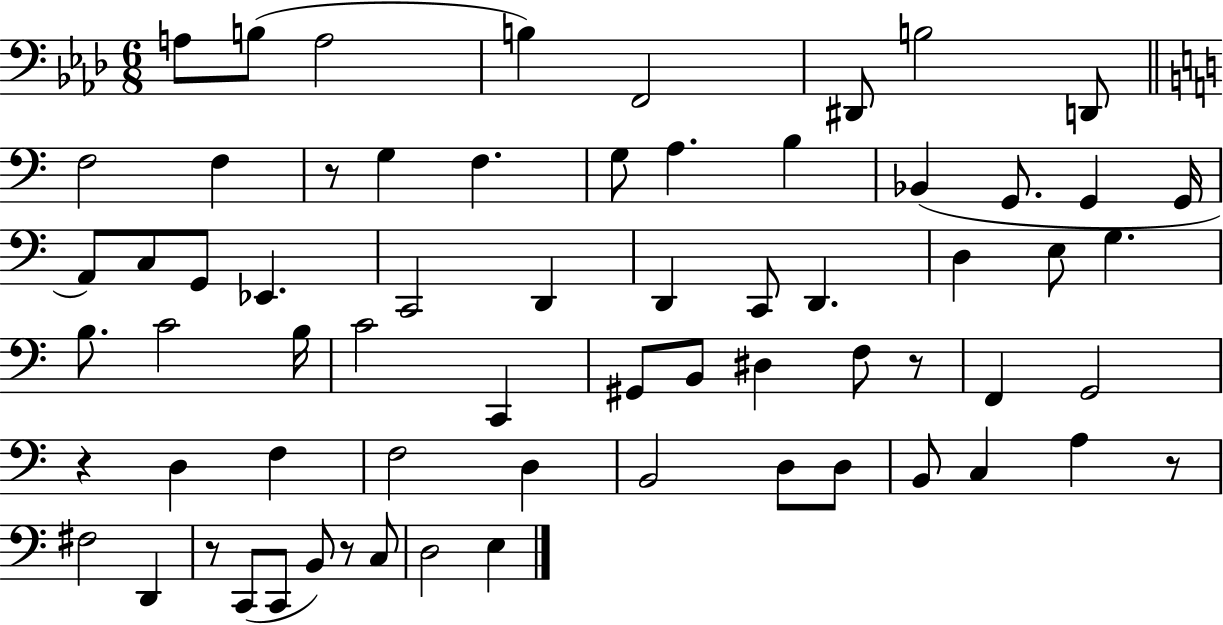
A3/e B3/e A3/h B3/q F2/h D#2/e B3/h D2/e F3/h F3/q R/e G3/q F3/q. G3/e A3/q. B3/q Bb2/q G2/e. G2/q G2/s A2/e C3/e G2/e Eb2/q. C2/h D2/q D2/q C2/e D2/q. D3/q E3/e G3/q. B3/e. C4/h B3/s C4/h C2/q G#2/e B2/e D#3/q F3/e R/e F2/q G2/h R/q D3/q F3/q F3/h D3/q B2/h D3/e D3/e B2/e C3/q A3/q R/e F#3/h D2/q R/e C2/e C2/e B2/e R/e C3/e D3/h E3/q